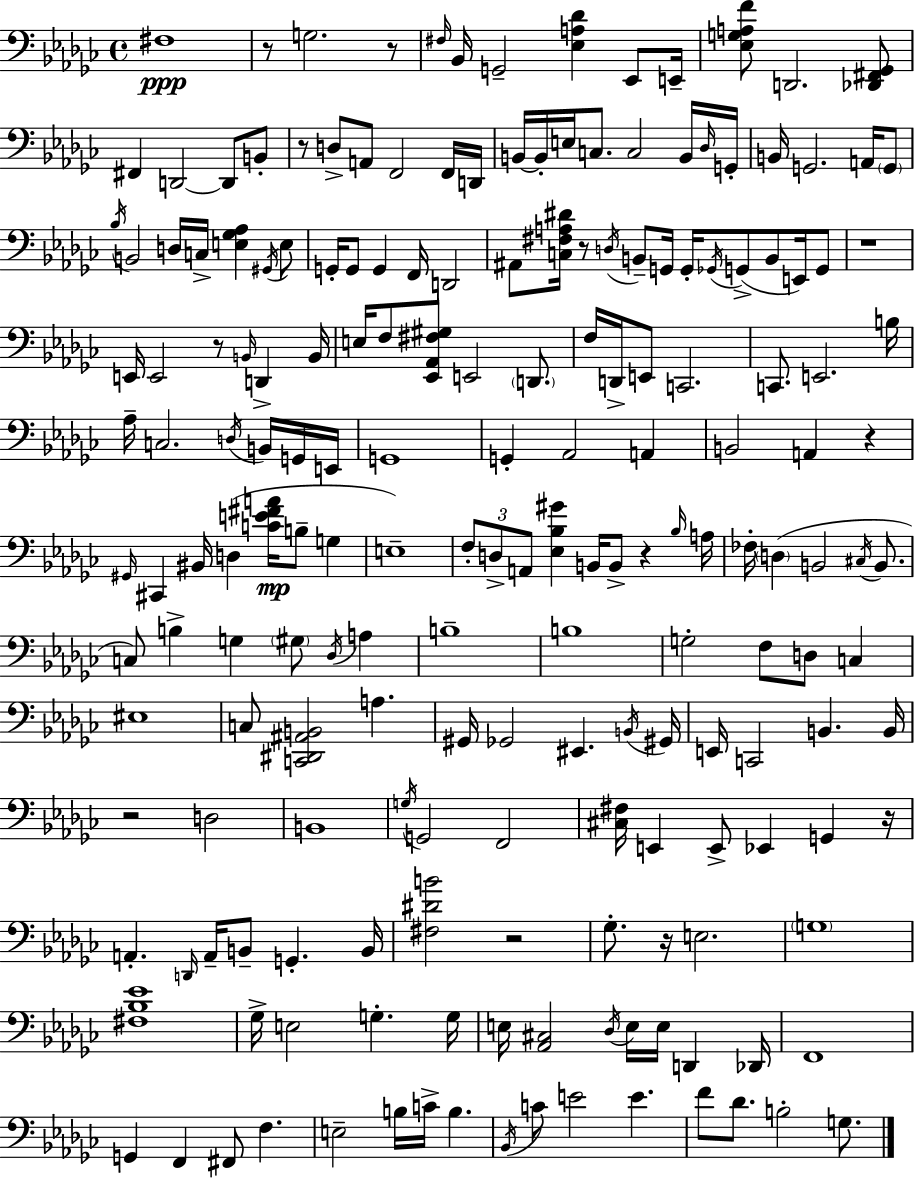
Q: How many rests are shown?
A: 12